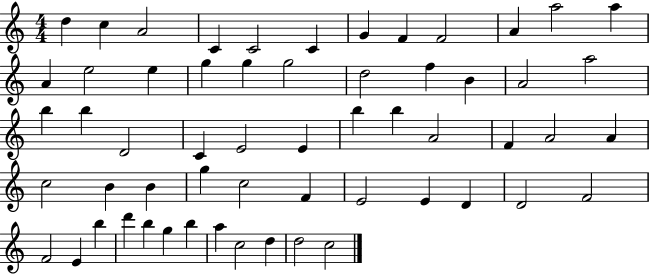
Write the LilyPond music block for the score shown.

{
  \clef treble
  \numericTimeSignature
  \time 4/4
  \key c \major
  d''4 c''4 a'2 | c'4 c'2 c'4 | g'4 f'4 f'2 | a'4 a''2 a''4 | \break a'4 e''2 e''4 | g''4 g''4 g''2 | d''2 f''4 b'4 | a'2 a''2 | \break b''4 b''4 d'2 | c'4 e'2 e'4 | b''4 b''4 a'2 | f'4 a'2 a'4 | \break c''2 b'4 b'4 | g''4 c''2 f'4 | e'2 e'4 d'4 | d'2 f'2 | \break f'2 e'4 b''4 | d'''4 b''4 g''4 b''4 | a''4 c''2 d''4 | d''2 c''2 | \break \bar "|."
}